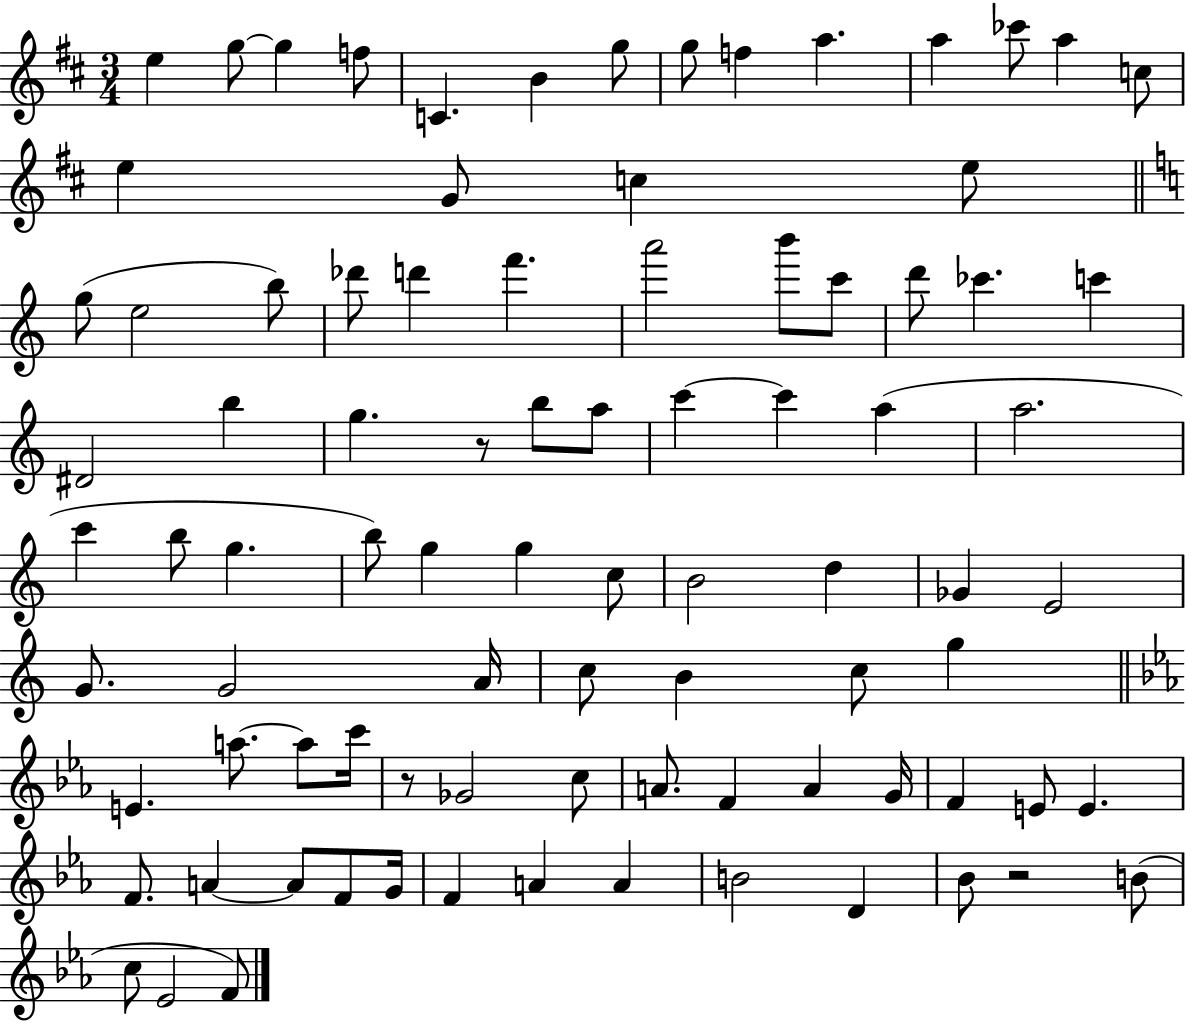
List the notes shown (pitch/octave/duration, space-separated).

E5/q G5/e G5/q F5/e C4/q. B4/q G5/e G5/e F5/q A5/q. A5/q Cb6/e A5/q C5/e E5/q G4/e C5/q E5/e G5/e E5/h B5/e Db6/e D6/q F6/q. A6/h B6/e C6/e D6/e Cb6/q. C6/q D#4/h B5/q G5/q. R/e B5/e A5/e C6/q C6/q A5/q A5/h. C6/q B5/e G5/q. B5/e G5/q G5/q C5/e B4/h D5/q Gb4/q E4/h G4/e. G4/h A4/s C5/e B4/q C5/e G5/q E4/q. A5/e. A5/e C6/s R/e Gb4/h C5/e A4/e. F4/q A4/q G4/s F4/q E4/e E4/q. F4/e. A4/q A4/e F4/e G4/s F4/q A4/q A4/q B4/h D4/q Bb4/e R/h B4/e C5/e Eb4/h F4/e